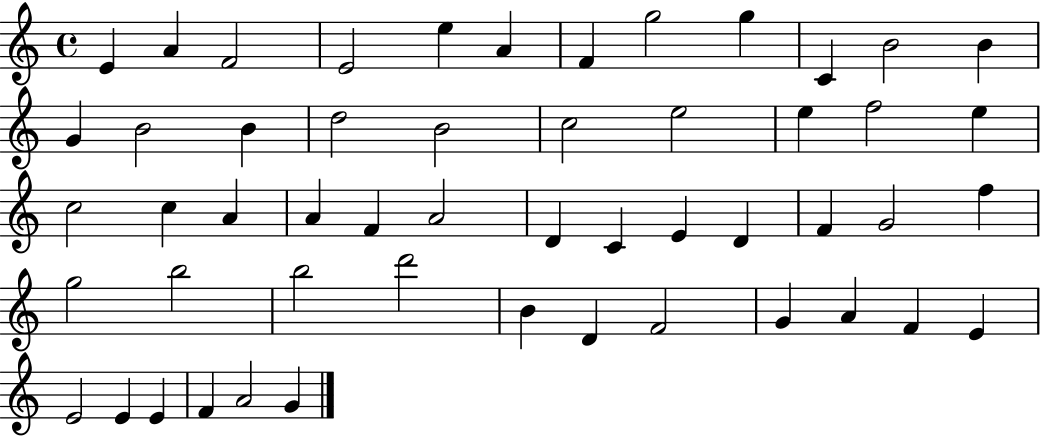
X:1
T:
M:C
L:1/8
K:C
E2 A2 F4 | E4 e2 A2 | F2 g4 g2 | C2 B4 B2 |
G2 B4 B2 | d4 B4 | c4 e4 | e2 f4 e2 |
c4 c2 A2 | A2 F2 A4 | D2 C2 E2 D2 | F2 G4 f2 |
g4 b4 | b4 d'4 | B2 D2 F4 | G2 A2 F2 E2 |
E4 E2 E2 | F2 A4 G2 |]